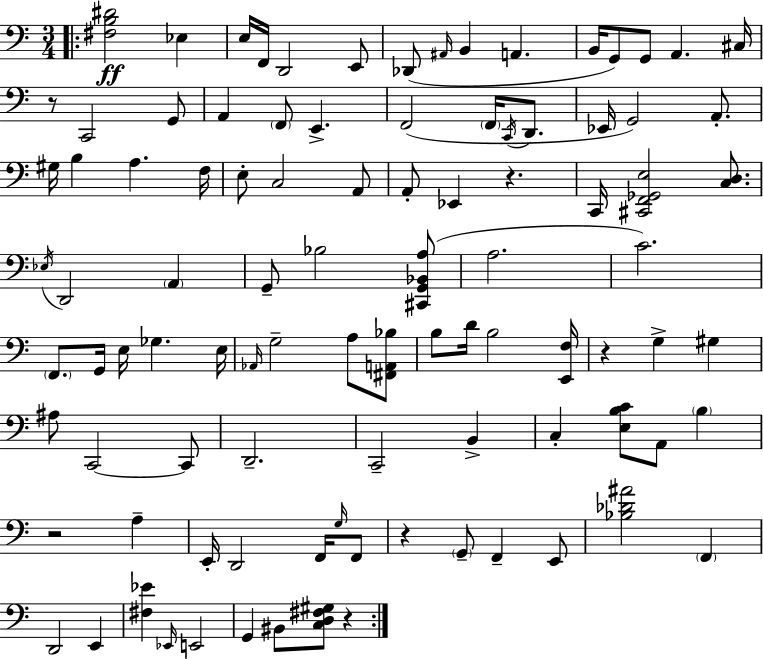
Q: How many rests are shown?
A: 6